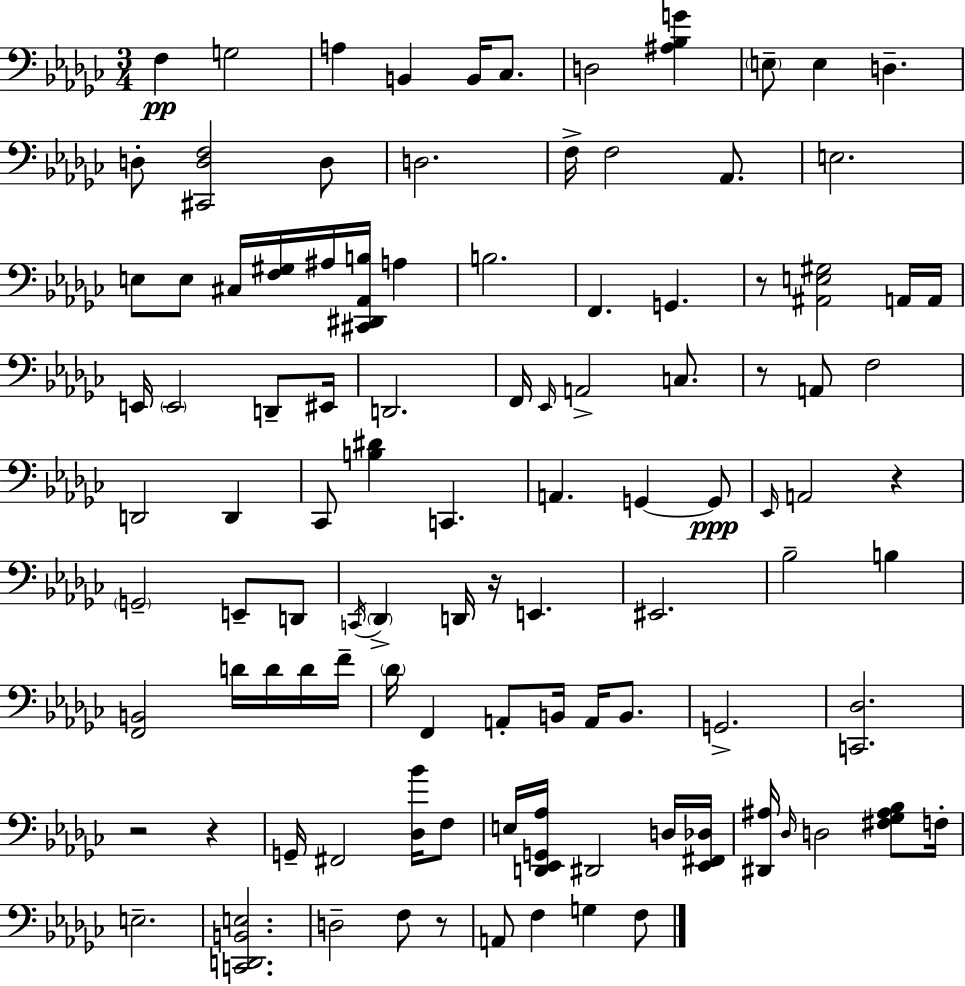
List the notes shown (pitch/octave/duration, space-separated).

F3/q G3/h A3/q B2/q B2/s Cb3/e. D3/h [A#3,Bb3,G4]/q E3/e E3/q D3/q. D3/e [C#2,D3,F3]/h D3/e D3/h. F3/s F3/h Ab2/e. E3/h. E3/e E3/e C#3/s [F3,G#3]/s A#3/s [C#2,D#2,Ab2,B3]/s A3/q B3/h. F2/q. G2/q. R/e [A#2,E3,G#3]/h A2/s A2/s E2/s E2/h D2/e E#2/s D2/h. F2/s {Eb2/s} A2/h C3/e. R/e A2/e F3/h D2/h D2/q Cb2/e [B3,D#4]/q C2/q. A2/q. G2/q G2/e {Eb2/s} A2/h R/q G2/h E2/e D2/e {C2/s} Db2/q D2/s R/s E2/q. E#2/h. Bb3/h B3/q [F2,B2]/h D4/s D4/s D4/s F4/s Db4/s F2/q A2/e B2/s A2/s B2/e. G2/h. [C2,Db3]/h. R/h R/q G2/s F#2/h [Db3,Bb4]/s F3/e E3/s [D2,Eb2,G2,Ab3]/s D#2/h D3/s [Eb2,F#2,Db3]/s [D#2,A#3]/s {Db3/s} D3/h [F#3,Gb3,A#3,Bb3]/e F3/s E3/h. [C2,D2,B2,E3]/h. D3/h F3/e R/e A2/e F3/q G3/q F3/e